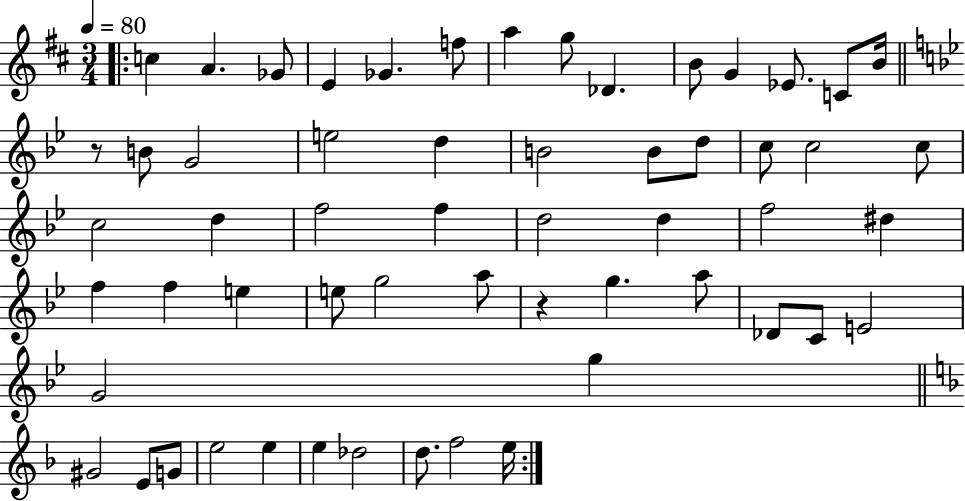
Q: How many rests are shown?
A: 2